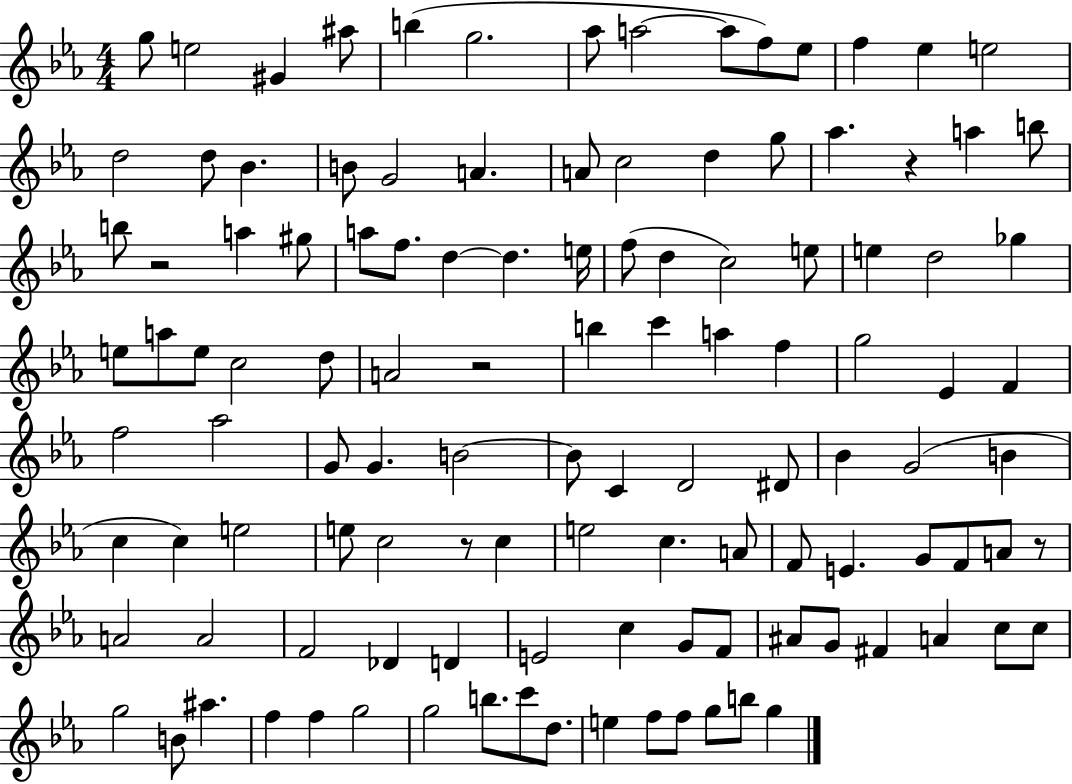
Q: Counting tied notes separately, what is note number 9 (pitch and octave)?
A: A5